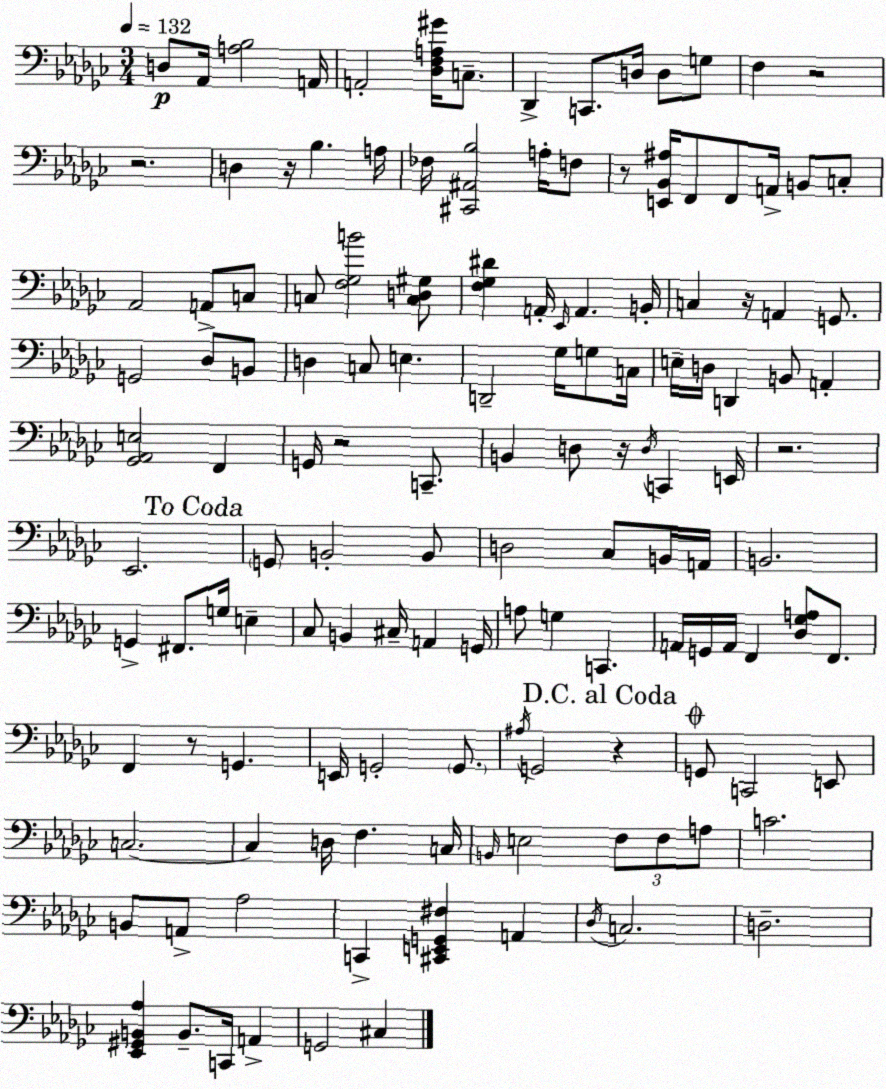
X:1
T:
M:3/4
L:1/8
Q:1/4=132
K:Ebm clef=bass
!p!=D, A,,/2 [=A,B,]4 =A,,/2 | .=A,,4 [D,F,=A,^G]/2 !tenuto!=C,3/2 | !accent!D,,2 =C,,3/2 =D,/2 =D, =G, | F,2 z4 |
z6 | =D,2 z/2 B,3 =A,/2 | _F,/2 [^C,,^A,,B,]4 .=A,/2 =F, | z [=E,,B,,^A,]/2 F,, F,, !accent!=A,,/2 =B,, .=C, |
A,,4 !accent!=A,, =C, | =C, [F,G,=B]4 [=C,=D,^G,] | [F,G,^D]2 .=A,,/2 {E,,/2} =A,,3 .=B,,/2 | =C,2 z/2 =A,,2 =G,,3/2 |
=G,,4 D, =B,, | =D,2 =C, =E,3 | !tenuto!=D,,4 G,/2 =G, =C,/2 | !tenuto!=E,/2 =D,/2 =D,,2 =B,, .=A,,2 |
[G,,A,,=E,]4 F,,2 | =G,,/2 z4 !tenuto!=C,,3/2 | =B,,2 =D, z/2 {/=D,/2} =C,,2 =E,,/2 | z6 |
E,,6 "^To Coda"| =G,, .=B,,4 =B,, | =D,4 C, =B,,/2 =A,,/2 | =B,,6 |
!accent!=G,,2 ^F,,3/2 =G,/2 !tenuto!=E,2 | C, =B,,2 !tenuto!^C,/2 =A,,2 =G,,/2 | =A, =G,2 =C,,3 | =A,,/2 =G,,/2 =A,,/2 F,,2 [D,_G,=A,] F,,3/2 |
F,,2 z =G,,3 | =E,,/2 .=G,,4 =G,,3/2 | {/^A,/2} =G,,4 z2 "^D.C. al Coda"| !coda!=G,, =C,,4 =E,, |
=C,6- | =C,2 =D,/2 F,3 =C,/2 | {=B,,/2} =E,4 (3F, F, =A, | =C6 |
=B,, !accent!=A,, _A,4 | !accent!=C,,2 [^C,,=E,,=G,,^F,]2 =A,,2 | {/D,/2} =C,6 | !tenuto!=D,6 |
[E,,^G,,=B,,A,]2 !tenuto!=B,,3/2 =C,,/2 !accent!=A,,2 | =G,,4 ^C,2 |]